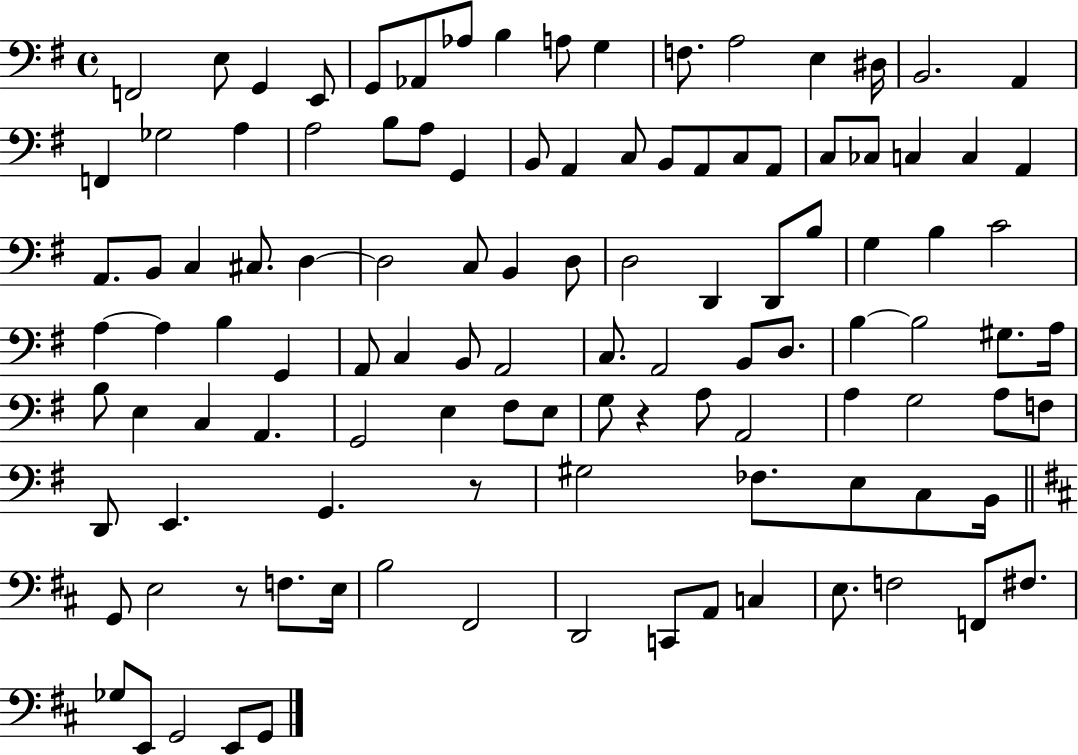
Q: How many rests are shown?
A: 3